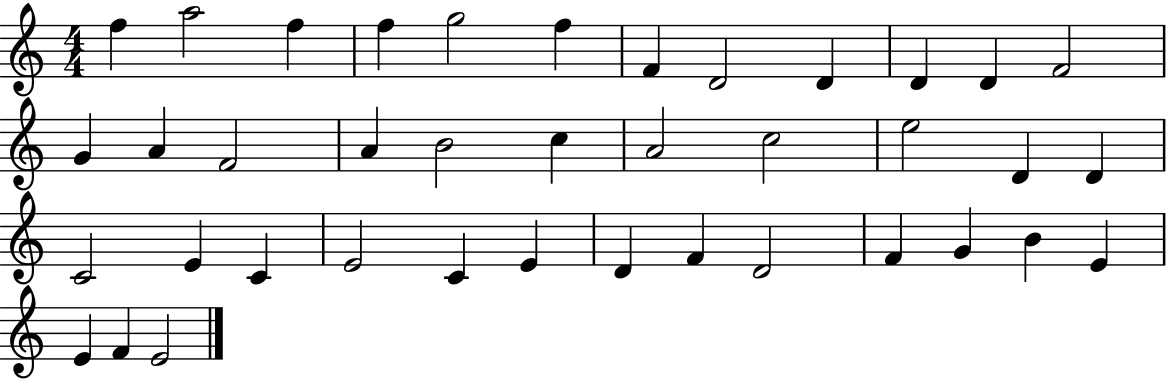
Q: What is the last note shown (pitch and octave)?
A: E4